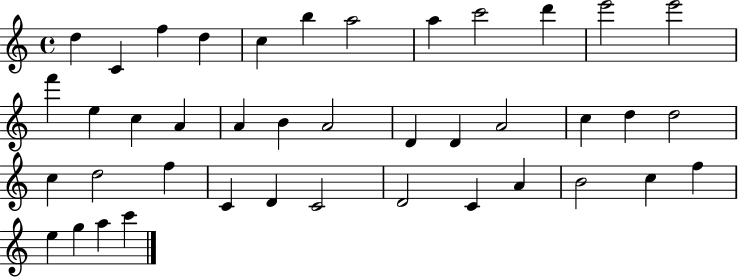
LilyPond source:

{
  \clef treble
  \time 4/4
  \defaultTimeSignature
  \key c \major
  d''4 c'4 f''4 d''4 | c''4 b''4 a''2 | a''4 c'''2 d'''4 | e'''2 e'''2 | \break f'''4 e''4 c''4 a'4 | a'4 b'4 a'2 | d'4 d'4 a'2 | c''4 d''4 d''2 | \break c''4 d''2 f''4 | c'4 d'4 c'2 | d'2 c'4 a'4 | b'2 c''4 f''4 | \break e''4 g''4 a''4 c'''4 | \bar "|."
}